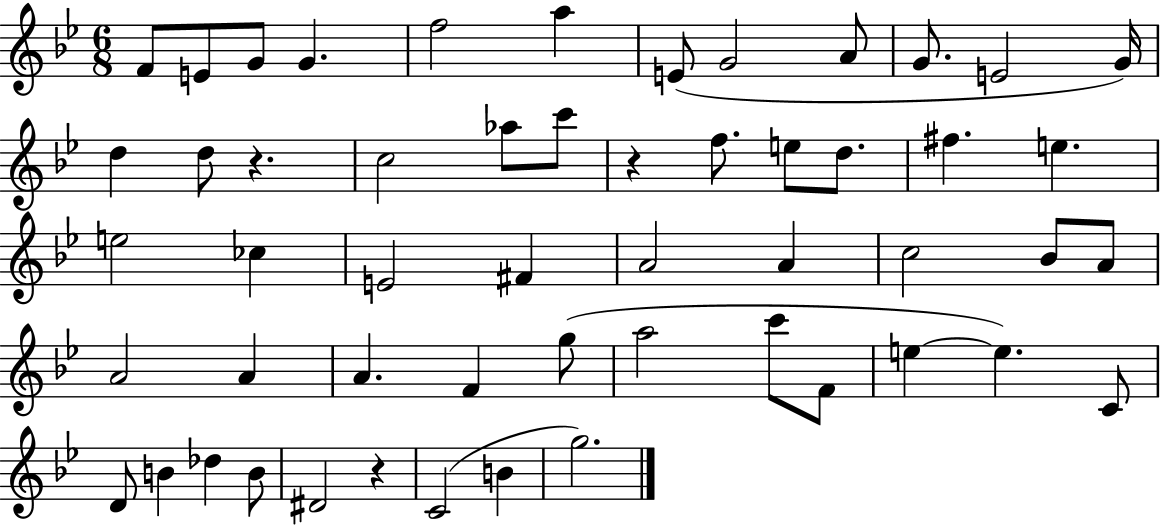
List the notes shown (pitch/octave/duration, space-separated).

F4/e E4/e G4/e G4/q. F5/h A5/q E4/e G4/h A4/e G4/e. E4/h G4/s D5/q D5/e R/q. C5/h Ab5/e C6/e R/q F5/e. E5/e D5/e. F#5/q. E5/q. E5/h Cb5/q E4/h F#4/q A4/h A4/q C5/h Bb4/e A4/e A4/h A4/q A4/q. F4/q G5/e A5/h C6/e F4/e E5/q E5/q. C4/e D4/e B4/q Db5/q B4/e D#4/h R/q C4/h B4/q G5/h.